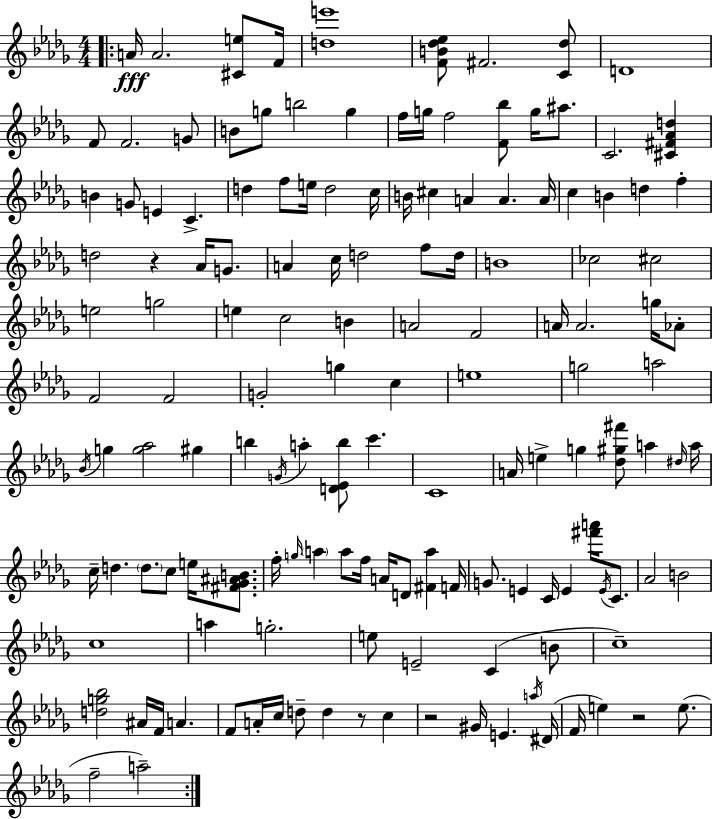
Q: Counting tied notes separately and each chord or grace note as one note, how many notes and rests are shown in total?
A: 144